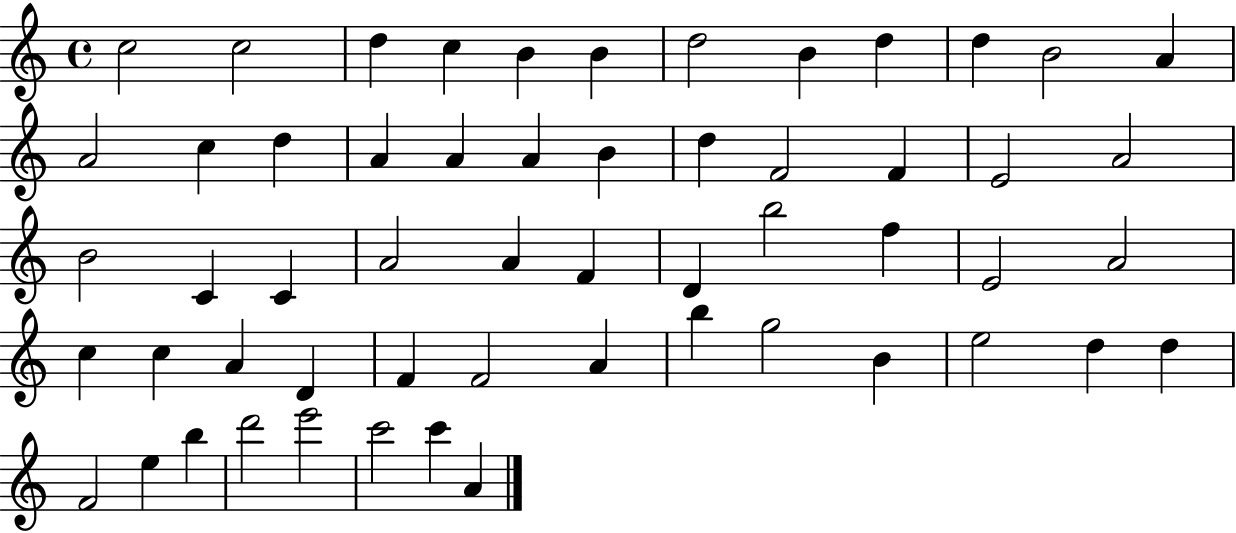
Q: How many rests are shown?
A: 0